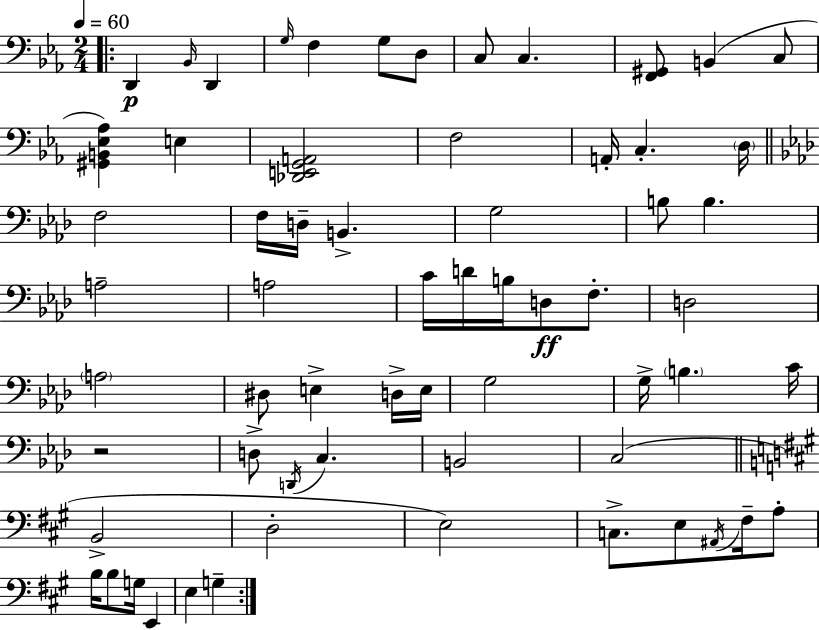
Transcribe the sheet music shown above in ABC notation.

X:1
T:
M:2/4
L:1/8
Q:1/4=60
K:Eb clef=bass
|: !p!D,,2 {B,,/2} D,,2 | {G,/2} F,2 G, D, | C, C,3 | [F,,^G,,] (=B,,2 C, |
[^G,,=B,,E,A,]2) =E,2 | [_D,,=E,,G,,=A,,]4 | F,4 | .=A,,/2 .C,3 D,/2 ||
K:Fm clef=bass
F,4 | F,/2 !tenuto!=D,/2 !accent!=B,,3 | G,4 | =B, =B,3 |
!tenuto!=A,4 | =A,4 | C/2 =D/2 =B,/2 !ff!=D, .F,3/2 | =D,4 |
=A,4 | ^D, !accent!=E,2 !accent!=D,/2 =E,/2 | G,4 | !accent!G,/2 =B,3 C/2 |
z4 | !accent!=D, {/=D,,/2} C,3 | =B,,4 | (C,4 ||
K:A clef=bass
!accent!B,,4 | .D,4 | E,4) | !accent!=C,3/2 E, {/^A,,/2} !tenuto!F,/2 .=A, |
B,/2 B, =G,/2 E,,2 | E,2 !tenuto!=G,2 :|